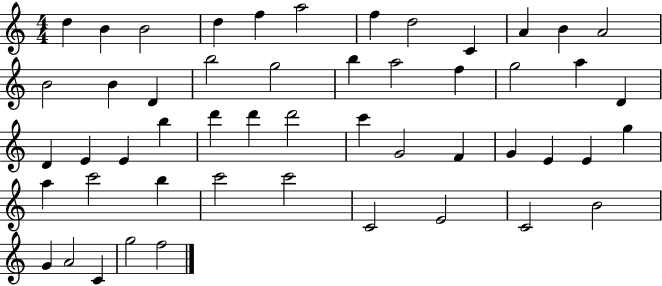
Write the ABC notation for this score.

X:1
T:
M:4/4
L:1/8
K:C
d2 B2 B4 | d2 f2 a4 | f2 d4 C2 | A2 B2 A4 |
B4 B2 D2 | b4 g4 | b2 a4 f2 | g4 a2 D2 |
D2 E2 E2 b2 | d'2 d'2 d'4 | c'2 G4 F2 | G2 E2 E2 g2 |
a2 c'4 b2 | c'4 c'4 | C4 E4 | C4 B4 |
G2 A4 C2 | g4 f4 |]